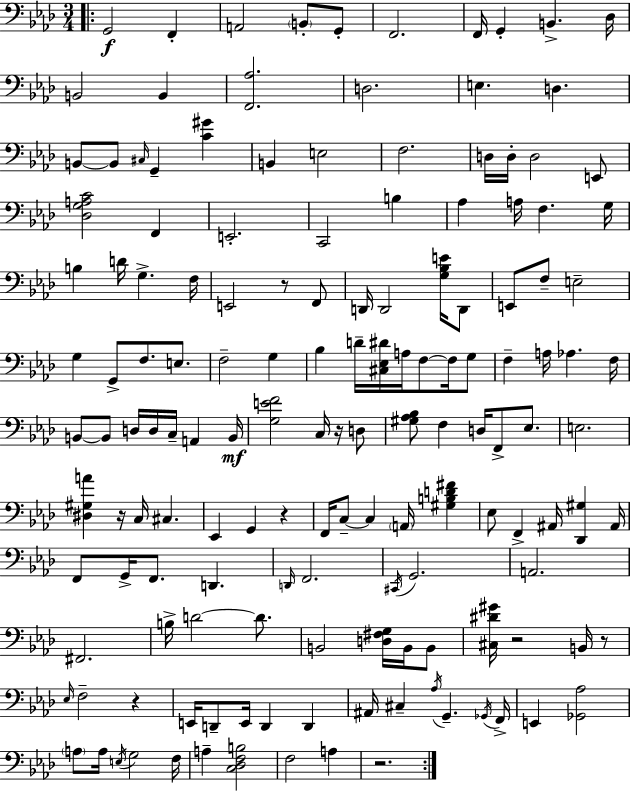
G2/h F2/q A2/h B2/e G2/e F2/h. F2/s G2/q B2/q. Db3/s B2/h B2/q [F2,Ab3]/h. D3/h. E3/q. D3/q. B2/e B2/e {C#3/s} G2/q [C4,G#4]/q B2/q E3/h F3/h. D3/s D3/s D3/h E2/e [Db3,G3,A3,C4]/h F2/q E2/h. C2/h B3/q Ab3/q A3/s F3/q. G3/s B3/q D4/s G3/q. F3/s E2/h R/e F2/e D2/s D2/h [G3,Bb3,E4]/s D2/e E2/e F3/e E3/h G3/q G2/e F3/e. E3/e. F3/h G3/q Bb3/q D4/s [C#3,Eb3,D#4]/s A3/s F3/e F3/s G3/e F3/q A3/s Ab3/q. F3/s B2/e B2/e D3/s D3/s C3/s A2/q B2/s [G3,E4,F4]/h C3/s R/s D3/e [G#3,Ab3,Bb3]/e F3/q D3/s F2/e Eb3/e. E3/h. [D#3,G#3,A4]/q R/s C3/s C#3/q. Eb2/q G2/q R/q F2/s C3/e C3/q A2/s [G#3,B3,D4,F#4]/q Eb3/e F2/q A#2/s [Db2,G#3]/q A#2/s F2/e G2/s F2/e. D2/q. {D2/s} F2/h. {C#2/s} G2/h. A2/h. F#2/h. B3/s D4/h D4/e. B2/h [D3,F#3,G3]/s B2/s B2/e [C#3,D#4,G#4]/s R/h B2/s R/e {Eb3/s} F3/h R/q E2/s D2/e E2/s D2/q D2/q A#2/s C#3/q {Ab3/s} G2/q. {Gb2/s} F2/s E2/q [Gb2,Ab3]/h A3/e A3/s {E3/s} G3/h F3/s A3/q [C3,Db3,F3,B3]/h F3/h A3/q R/h.